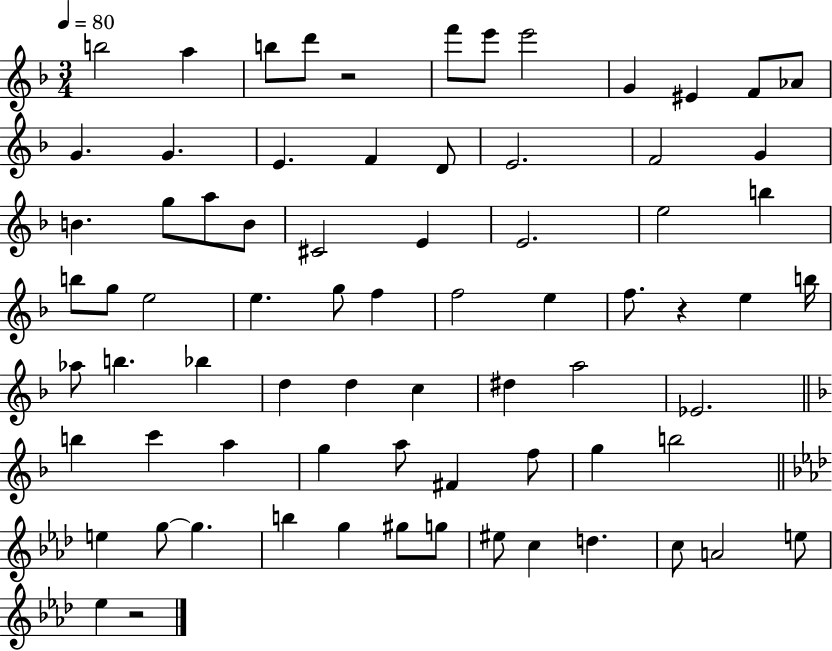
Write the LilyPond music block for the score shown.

{
  \clef treble
  \numericTimeSignature
  \time 3/4
  \key f \major
  \tempo 4 = 80
  b''2 a''4 | b''8 d'''8 r2 | f'''8 e'''8 e'''2 | g'4 eis'4 f'8 aes'8 | \break g'4. g'4. | e'4. f'4 d'8 | e'2. | f'2 g'4 | \break b'4. g''8 a''8 b'8 | cis'2 e'4 | e'2. | e''2 b''4 | \break b''8 g''8 e''2 | e''4. g''8 f''4 | f''2 e''4 | f''8. r4 e''4 b''16 | \break aes''8 b''4. bes''4 | d''4 d''4 c''4 | dis''4 a''2 | ees'2. | \break \bar "||" \break \key f \major b''4 c'''4 a''4 | g''4 a''8 fis'4 f''8 | g''4 b''2 | \bar "||" \break \key f \minor e''4 g''8~ g''4. | b''4 g''4 gis''8 g''8 | eis''8 c''4 d''4. | c''8 a'2 e''8 | \break ees''4 r2 | \bar "|."
}